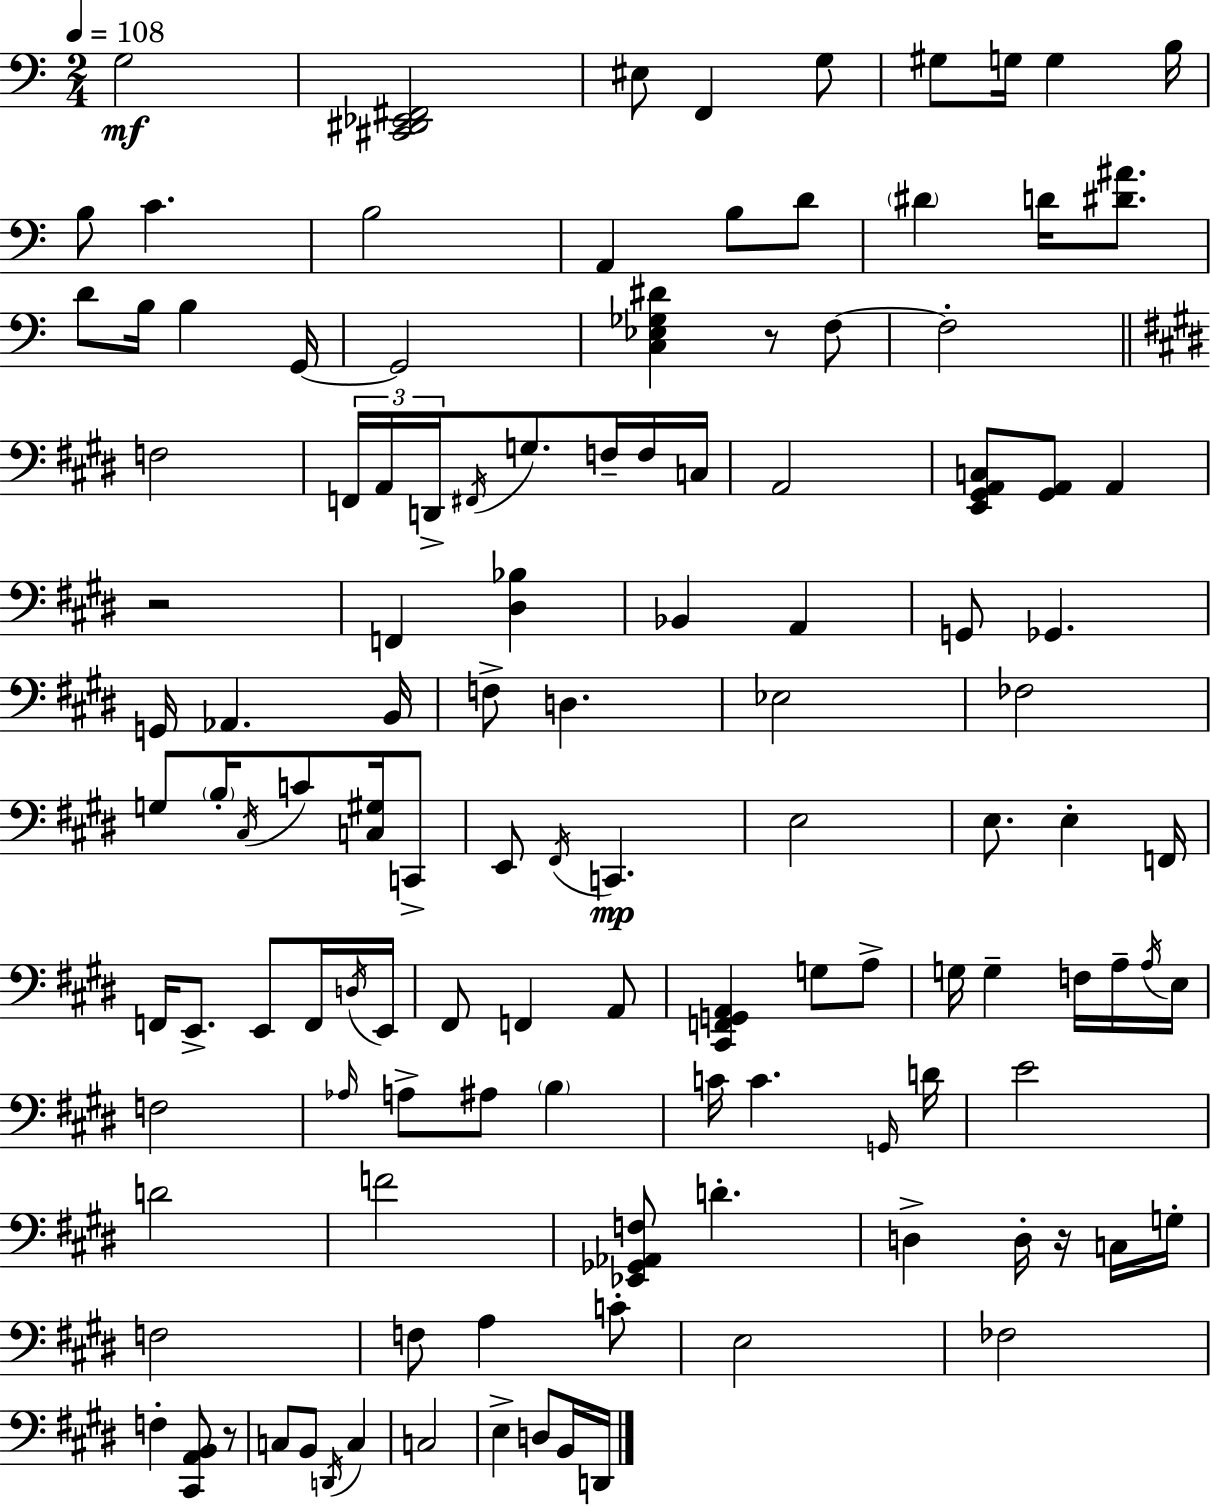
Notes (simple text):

G3/h [C#2,D#2,Eb2,F#2]/h E#3/e F2/q G3/e G#3/e G3/s G3/q B3/s B3/e C4/q. B3/h A2/q B3/e D4/e D#4/q D4/s [D#4,A#4]/e. D4/e B3/s B3/q G2/s G2/h [C3,Eb3,Gb3,D#4]/q R/e F3/e F3/h F3/h 3(F2/s A2/s D2/s) {F#2/s} G3/e. F3/s F3/s C3/s A2/h [E2,G#2,A2,C3]/e [G#2,A2]/e A2/q R/h F2/q [D#3,Bb3]/q Bb2/q A2/q G2/e Gb2/q. G2/s Ab2/q. B2/s F3/e D3/q. Eb3/h Fb3/h G3/e B3/s {C#3/s} C4/e [C3,G#3]/s C2/e E2/e {F#2/s} C2/q. E3/h E3/e. E3/q F2/s F2/s E2/e. E2/e F2/s {D3/s} E2/s F#2/e F2/q A2/e [C#2,F2,G2,A2]/q G3/e A3/e G3/s G3/q F3/s A3/s {A3/s} E3/s F3/h {Ab3/s} A3/e A#3/e B3/q C4/s C4/q. {G2/s} D4/s E4/h D4/h F4/h [Eb2,Gb2,Ab2,F3]/e D4/q. D3/q D3/s R/s C3/s G3/s F3/h F3/e A3/q C4/e E3/h Fb3/h F3/q [C#2,A2,B2]/e R/e C3/e B2/e {D2/s} C3/q C3/h E3/q D3/e B2/s D2/s